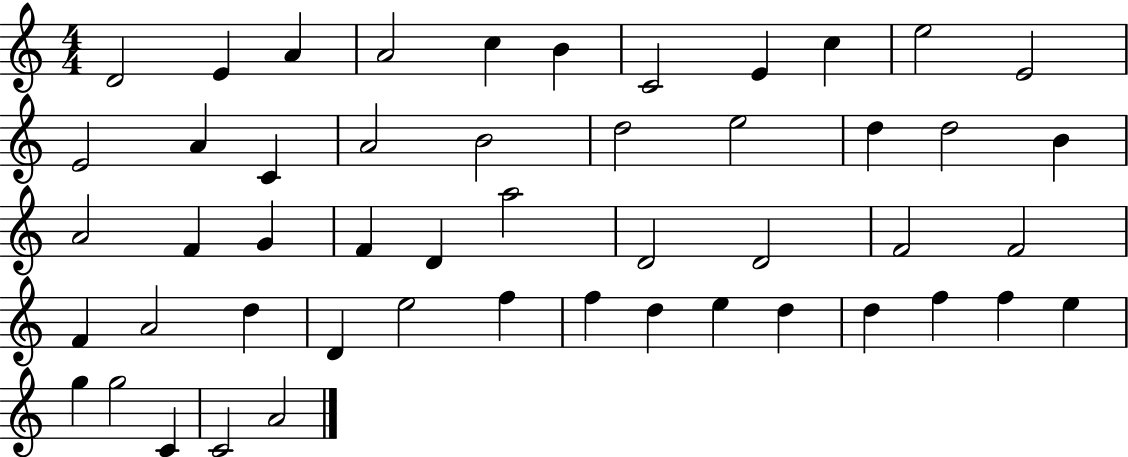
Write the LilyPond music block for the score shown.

{
  \clef treble
  \numericTimeSignature
  \time 4/4
  \key c \major
  d'2 e'4 a'4 | a'2 c''4 b'4 | c'2 e'4 c''4 | e''2 e'2 | \break e'2 a'4 c'4 | a'2 b'2 | d''2 e''2 | d''4 d''2 b'4 | \break a'2 f'4 g'4 | f'4 d'4 a''2 | d'2 d'2 | f'2 f'2 | \break f'4 a'2 d''4 | d'4 e''2 f''4 | f''4 d''4 e''4 d''4 | d''4 f''4 f''4 e''4 | \break g''4 g''2 c'4 | c'2 a'2 | \bar "|."
}